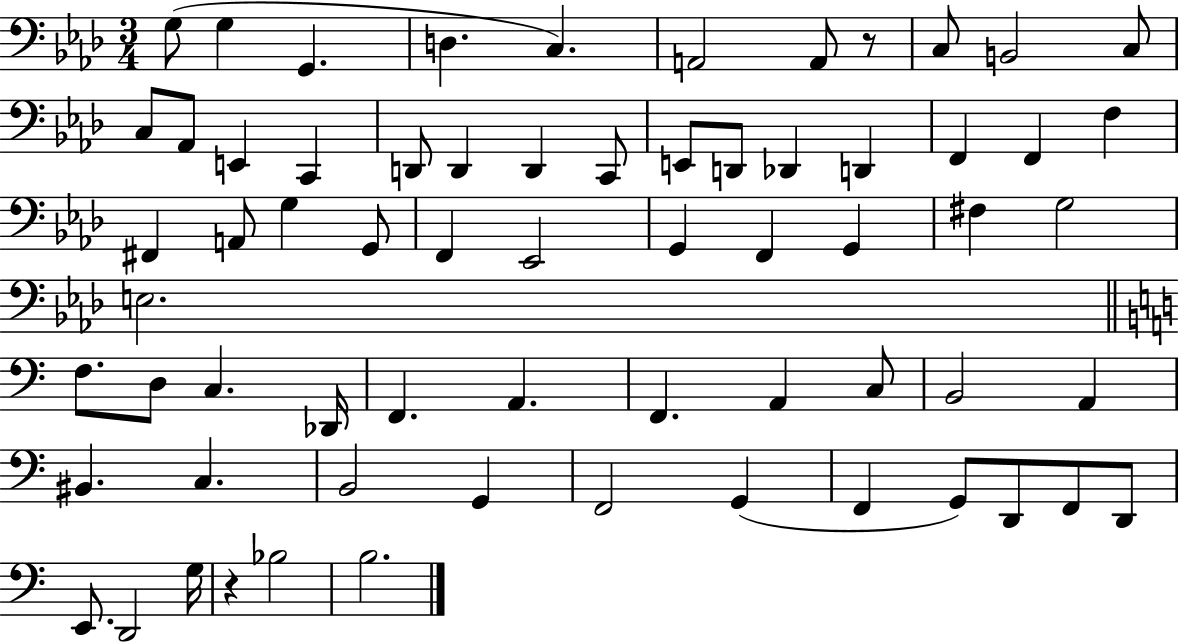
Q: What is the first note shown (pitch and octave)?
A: G3